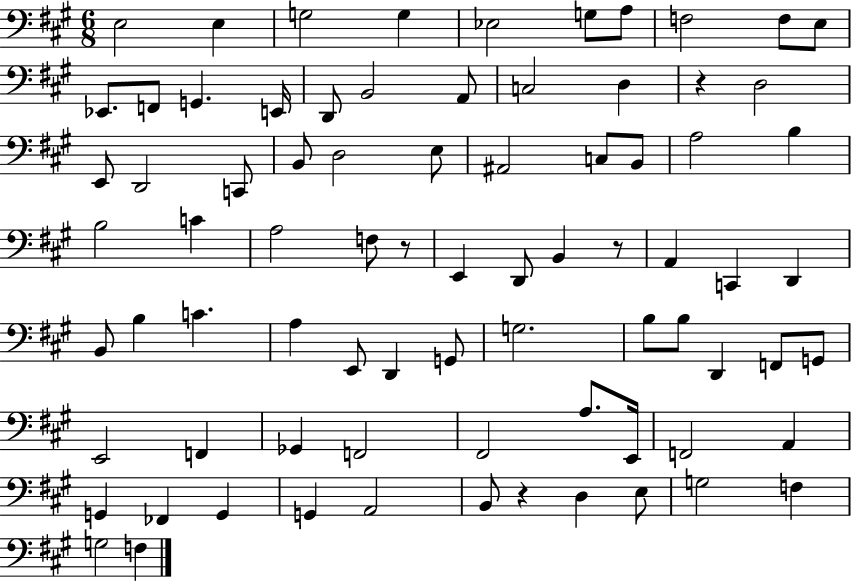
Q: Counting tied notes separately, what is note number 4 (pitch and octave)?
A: G3